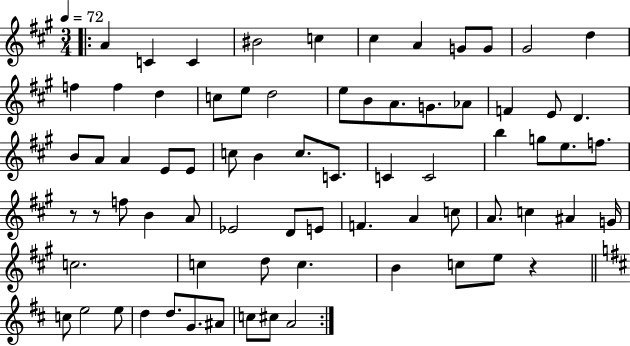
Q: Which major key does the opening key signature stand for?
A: A major